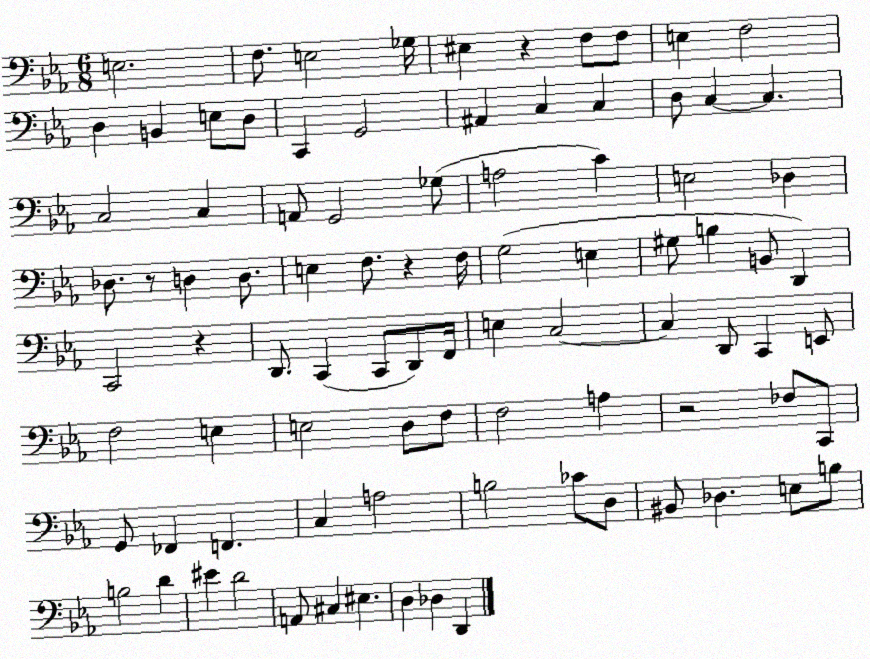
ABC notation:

X:1
T:
M:6/8
L:1/8
K:Eb clef=bass
=E,6 | F,3/2 =E,4 _G,/2 | ^E,2 z2 F, F, | =E,2 F,4 |
D,2 =B,,2 =E, D, | C,,2 G,,4 | ^A,,2 C,2 C,2 | D, C,2- C,3 |
C,4 C,2 | =A,, G,,4 (_G, | =A,4 C2) | =E,4 _D,2 |
_D,3/2 z =D,2 =D,3/2 | =E,2 F,3/2 z2 F,/2 | (G,4 =E,2 | ^G, =B,2 =B,, D,,2) |
C,,4 z2 | D,,3/2 (C,,2 C,, D,,) F,,/2 | =E,2 C,4- | C,2 D,, C,,2 =E,, |
F,4 =E,2 | =E,4 D, F, | F,4 =A,2 | z4 _F, C,, |
G,, _F,,2 =F,,3 | C,2 =A,4 | =B,4 _C D, | ^B,, _D,3 =E, =B, |
=B,4 D2 | ^E2 D4 | =A,, ^C,2 ^E,3 | D,2 _D,2 =D,,2 |]